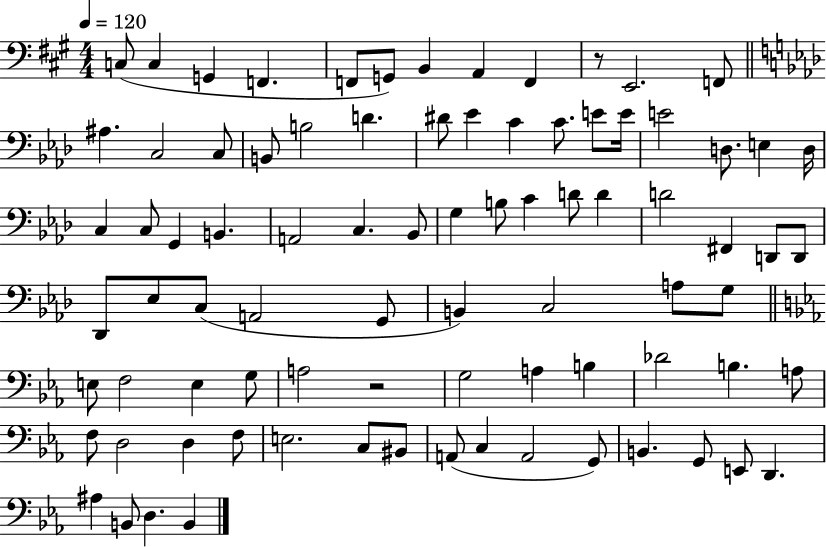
{
  \clef bass
  \numericTimeSignature
  \time 4/4
  \key a \major
  \tempo 4 = 120
  c8( c4 g,4 f,4. | f,8 g,8) b,4 a,4 f,4 | r8 e,2. f,8 | \bar "||" \break \key f \minor ais4. c2 c8 | b,8 b2 d'4. | dis'8 ees'4 c'4 c'8. e'8 e'16 | e'2 d8. e4 d16 | \break c4 c8 g,4 b,4. | a,2 c4. bes,8 | g4 b8 c'4 d'8 d'4 | d'2 fis,4 d,8 d,8 | \break des,8 ees8 c8( a,2 g,8 | b,4) c2 a8 g8 | \bar "||" \break \key ees \major e8 f2 e4 g8 | a2 r2 | g2 a4 b4 | des'2 b4. a8 | \break f8 d2 d4 f8 | e2. c8 bis,8 | a,8( c4 a,2 g,8) | b,4. g,8 e,8 d,4. | \break ais4 b,8 d4. b,4 | \bar "|."
}